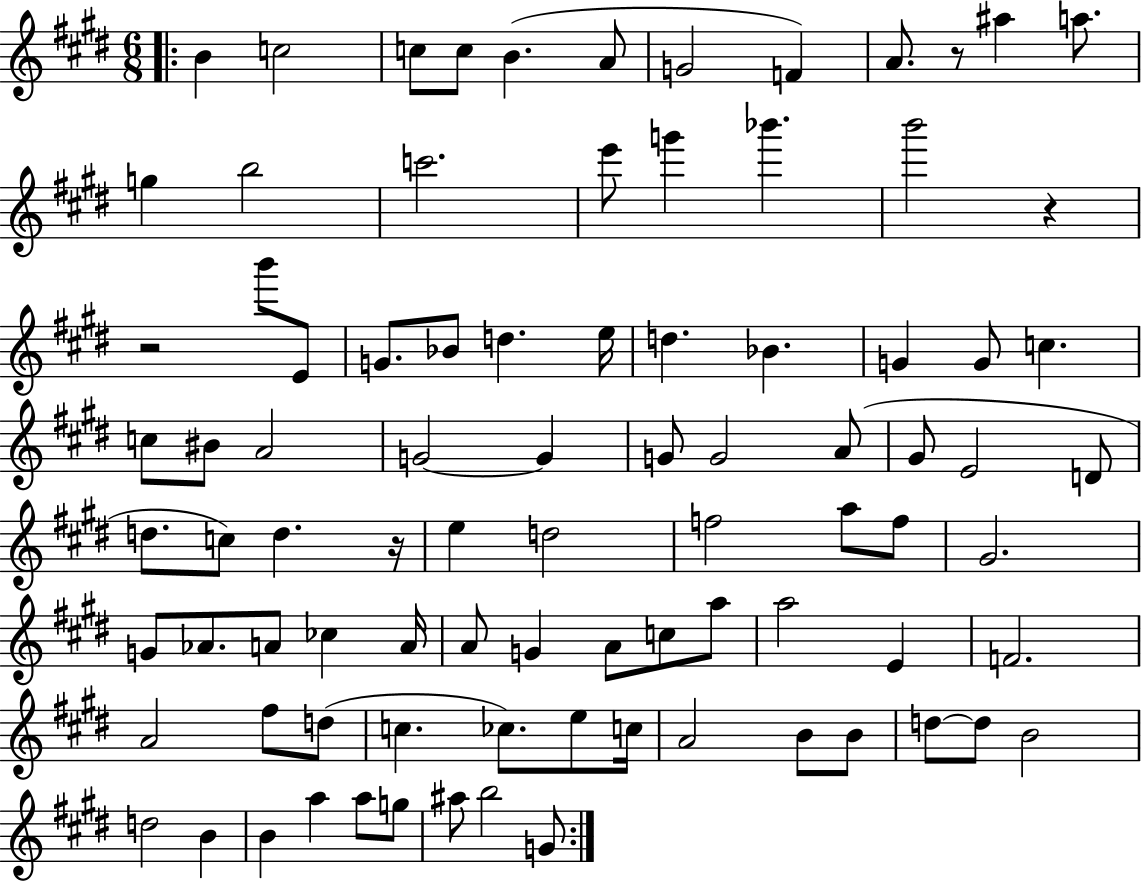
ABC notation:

X:1
T:
M:6/8
L:1/8
K:E
|: B2 =c4 | =c =c (B3 A | =G4 =F2) | A3/2 z ^a2 =a3/2 |
=g2 b4 | =c'6 | e' =g'2 _b'3 | b'4 z2 |
z4 b' E | =G3/2 _B =d3 e/2 | =d3 _B3 | =G2 =G =c3 |
=c ^B A4 | =G4- =G2 | =G =G4 (A | G E4 =D |
=d3/2 =c) =d3 z/2 | e2 =d4 | =f4 a =f | G6 |
=G _A3/2 =A _c2 =A/2 | A =G2 A =c a | a4 E2 | =F6 |
A4 f (=d | =c3 _c3/2) e =c/2 | A4 B B | =d- =d B4 |
=d4 B2 | B2 a2 a =g | ^a b4 =G :|